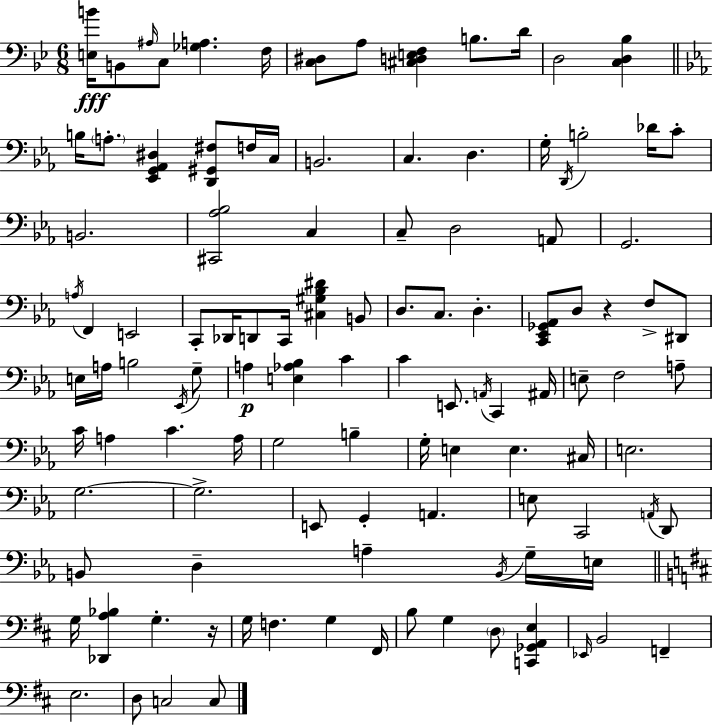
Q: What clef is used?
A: bass